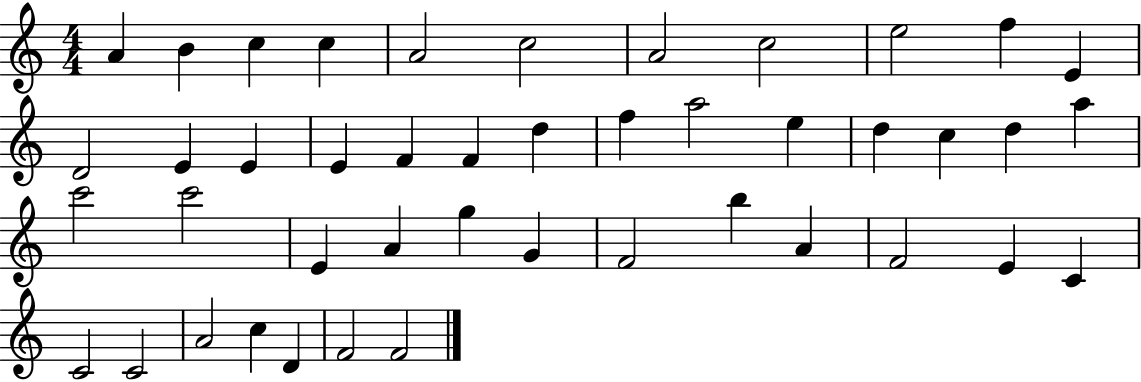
{
  \clef treble
  \numericTimeSignature
  \time 4/4
  \key c \major
  a'4 b'4 c''4 c''4 | a'2 c''2 | a'2 c''2 | e''2 f''4 e'4 | \break d'2 e'4 e'4 | e'4 f'4 f'4 d''4 | f''4 a''2 e''4 | d''4 c''4 d''4 a''4 | \break c'''2 c'''2 | e'4 a'4 g''4 g'4 | f'2 b''4 a'4 | f'2 e'4 c'4 | \break c'2 c'2 | a'2 c''4 d'4 | f'2 f'2 | \bar "|."
}